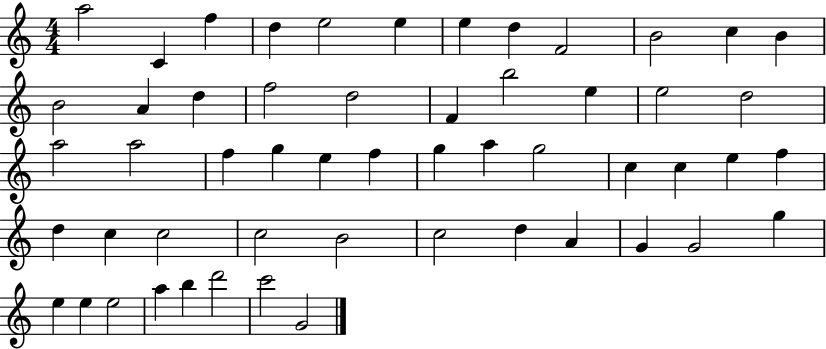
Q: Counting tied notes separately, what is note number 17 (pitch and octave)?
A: D5